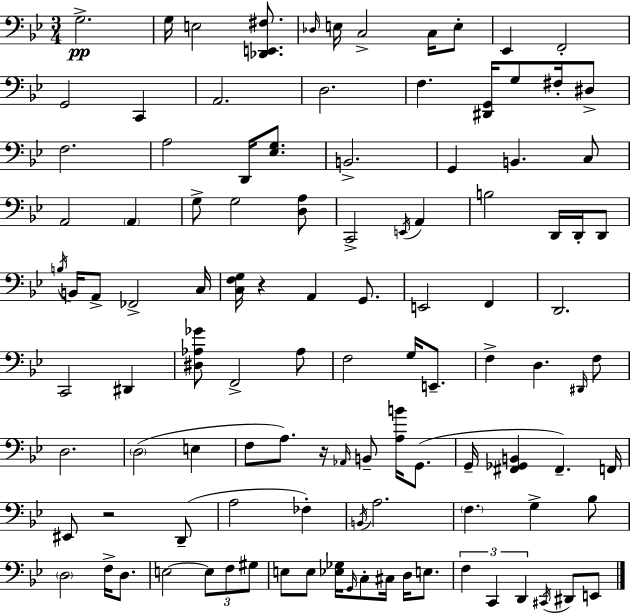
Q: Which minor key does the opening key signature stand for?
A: G minor